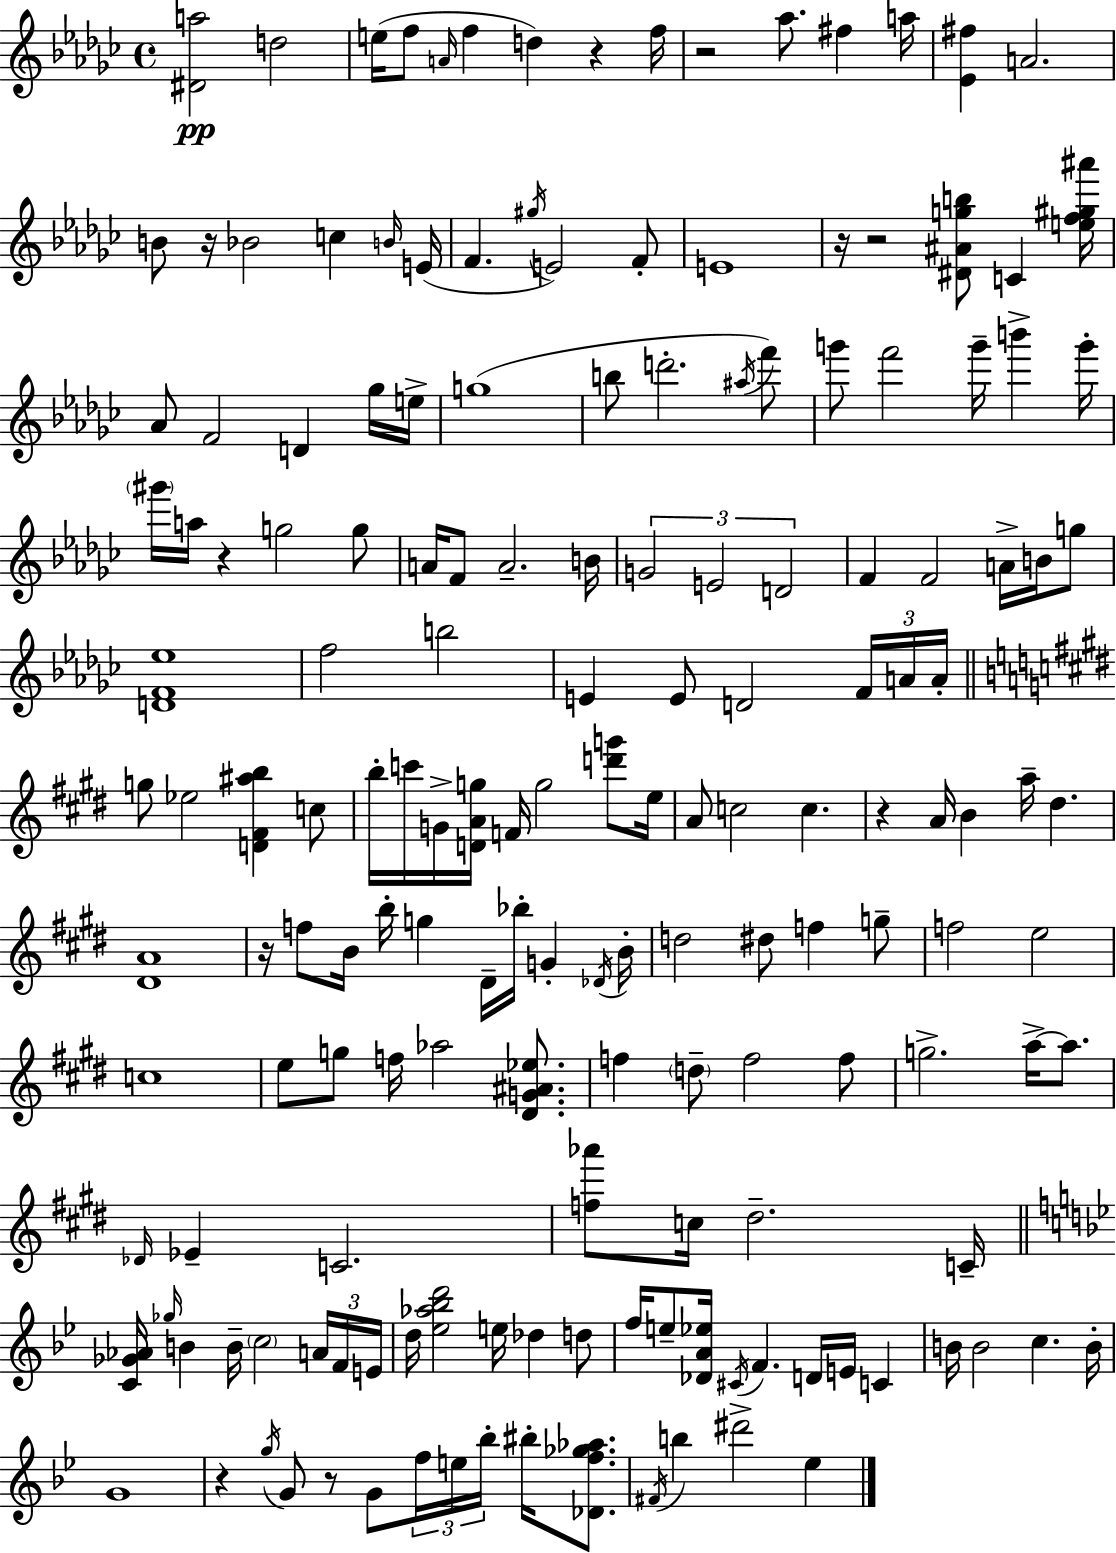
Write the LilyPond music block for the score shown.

{
  \clef treble
  \time 4/4
  \defaultTimeSignature
  \key ees \minor
  <dis' a''>2\pp d''2 | e''16( f''8 \grace { a'16 } f''4 d''4) r4 f''16 | r2 aes''8. fis''4 a''16 | <ees' fis''>4 a'2. | \break b'8 r16 bes'2 c''4 \grace { b'16 }( e'16 | f'4. \acciaccatura { gis''16 } e'2) f'8-. | e'1 | r16 r2 <dis' ais' g'' b''>8 c'4 <e'' f'' gis'' ais'''>16 | \break aes'8 f'2 d'4 ges''16 e''16-> | g''1( | b''8 d'''2.-. \acciaccatura { ais''16 }) f'''8 | g'''8 f'''2 g'''16-- b'''4-> g'''16-. | \break \parenthesize gis'''16 a''16 r4 g''2 g''8 | a'16 f'8 a'2.-- b'16 | \tuplet 3/2 { g'2 e'2 d'2 } | f'4 f'2 a'16-> b'16 g''8 | \break <d' f' ees''>1 | f''2 b''2 | e'4 e'8 d'2 \tuplet 3/2 { f'16 a'16 a'16-. } | \bar "||" \break \key e \major g''8 ees''2 <d' fis' ais'' b''>4 c''8 | b''16-. c'''16 g'16-> <d' a' g''>16 f'16 g''2 <d''' g'''>8 e''16 | a'8 c''2 c''4. | r4 a'16 b'4 a''16-- dis''4. | \break <dis' a'>1 | r16 f''8 b'16 b''16-. g''4 dis'16-- bes''16-. g'4-. \acciaccatura { des'16 } b'16-. | d''2 dis''8 f''4 g''8-- | f''2 e''2 | \break c''1 | e''8 g''8 f''16 aes''2 <dis' g' ais' ees''>8. | f''4 \parenthesize d''8-- f''2 f''8 | g''2.-> a''16->~ a''8. | \break \grace { des'16 } ees'4-- c'2. | <f'' aes'''>8 c''16 dis''2.-- c'16-- | \bar "||" \break \key bes \major <c' ges' aes'>16 \grace { ges''16 } b'4 b'16-- \parenthesize c''2 \tuplet 3/2 { a'16 f'16 e'16 } | d''16 <ees'' aes'' bes'' d'''>2 e''16 des''4 d''8 | f''16 e''8-- <des' a' ees''>16 \acciaccatura { cis'16 } f'4. d'16 e'16 c'4 | b'16 b'2 c''4. b'16-. | \break g'1 | r4 \acciaccatura { g''16 } g'8 r8 g'8 \tuplet 3/2 { f''16 e''16 bes''16-. } bis''16-. <des' f'' ges'' aes''>8. | \acciaccatura { fis'16 } b''4 dis'''2-> ees''4 | \bar "|."
}